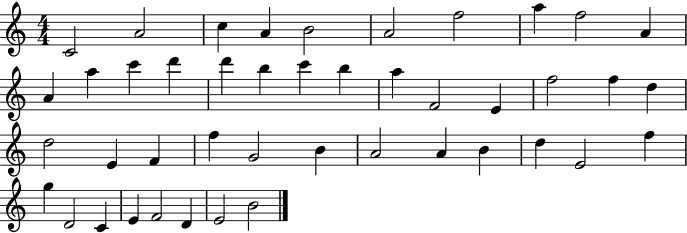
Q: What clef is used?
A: treble